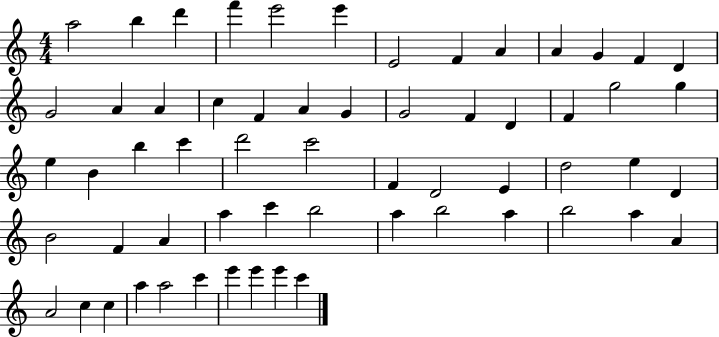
{
  \clef treble
  \numericTimeSignature
  \time 4/4
  \key c \major
  a''2 b''4 d'''4 | f'''4 e'''2 e'''4 | e'2 f'4 a'4 | a'4 g'4 f'4 d'4 | \break g'2 a'4 a'4 | c''4 f'4 a'4 g'4 | g'2 f'4 d'4 | f'4 g''2 g''4 | \break e''4 b'4 b''4 c'''4 | d'''2 c'''2 | f'4 d'2 e'4 | d''2 e''4 d'4 | \break b'2 f'4 a'4 | a''4 c'''4 b''2 | a''4 b''2 a''4 | b''2 a''4 a'4 | \break a'2 c''4 c''4 | a''4 a''2 c'''4 | e'''4 e'''4 e'''4 c'''4 | \bar "|."
}